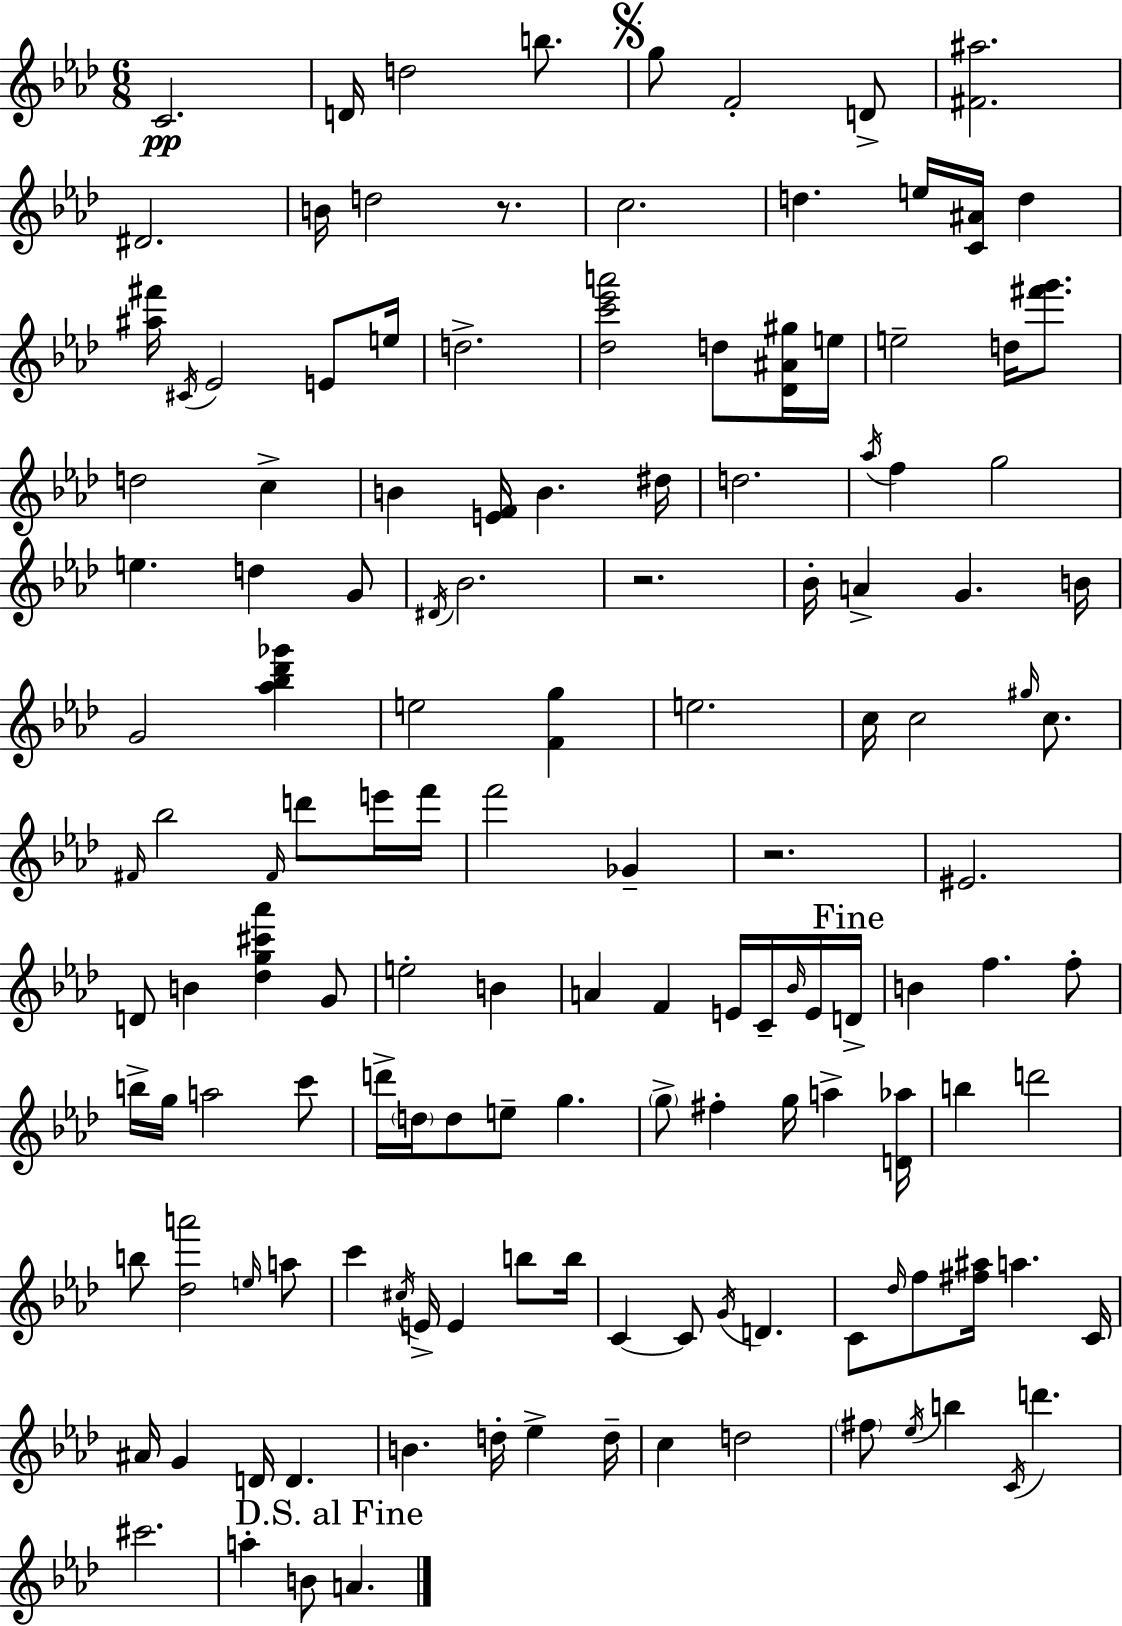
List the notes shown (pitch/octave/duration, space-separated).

C4/h. D4/s D5/h B5/e. G5/e F4/h D4/e [F#4,A#5]/h. D#4/h. B4/s D5/h R/e. C5/h. D5/q. E5/s [C4,A#4]/s D5/q [A#5,F#6]/s {C#4/s} Eb4/h E4/e E5/s D5/h. [Db5,C6,Eb6,A6]/h D5/e [Db4,A#4,G#5]/s E5/s E5/h D5/s [F#6,G6]/e. D5/h C5/q B4/q [E4,F4]/s B4/q. D#5/s D5/h. {Ab5/s} F5/q G5/h E5/q. D5/q G4/e {D#4/s} Bb4/h. R/h. Bb4/s A4/q G4/q. B4/s G4/h [Ab5,Bb5,Db6,Gb6]/q E5/h [F4,G5]/q E5/h. C5/s C5/h {G#5/s} C5/e. {F#4/s} Bb5/h {F#4/s} D6/e E6/s F6/s F6/h Gb4/q R/h. E#4/h. D4/e B4/q [Db5,G5,C#6,Ab6]/q G4/e E5/h B4/q A4/q F4/q E4/s C4/s {Bb4/s} E4/s D4/s B4/q F5/q. F5/e B5/s G5/s A5/h C6/e D6/s D5/s D5/e E5/e G5/q. G5/e F#5/q G5/s A5/q [D4,Ab5]/s B5/q D6/h B5/e [Db5,A6]/h {E5/s} A5/e C6/q {C#5/s} E4/s E4/q B5/e B5/s C4/q C4/e {G4/s} D4/q. C4/e {Db5/s} F5/e [F#5,A#5]/s A5/q. C4/s A#4/s G4/q D4/s D4/q. B4/q. D5/s Eb5/q D5/s C5/q D5/h F#5/e {Eb5/s} B5/q {C4/s} D6/q. C#6/h. A5/q B4/e A4/q.